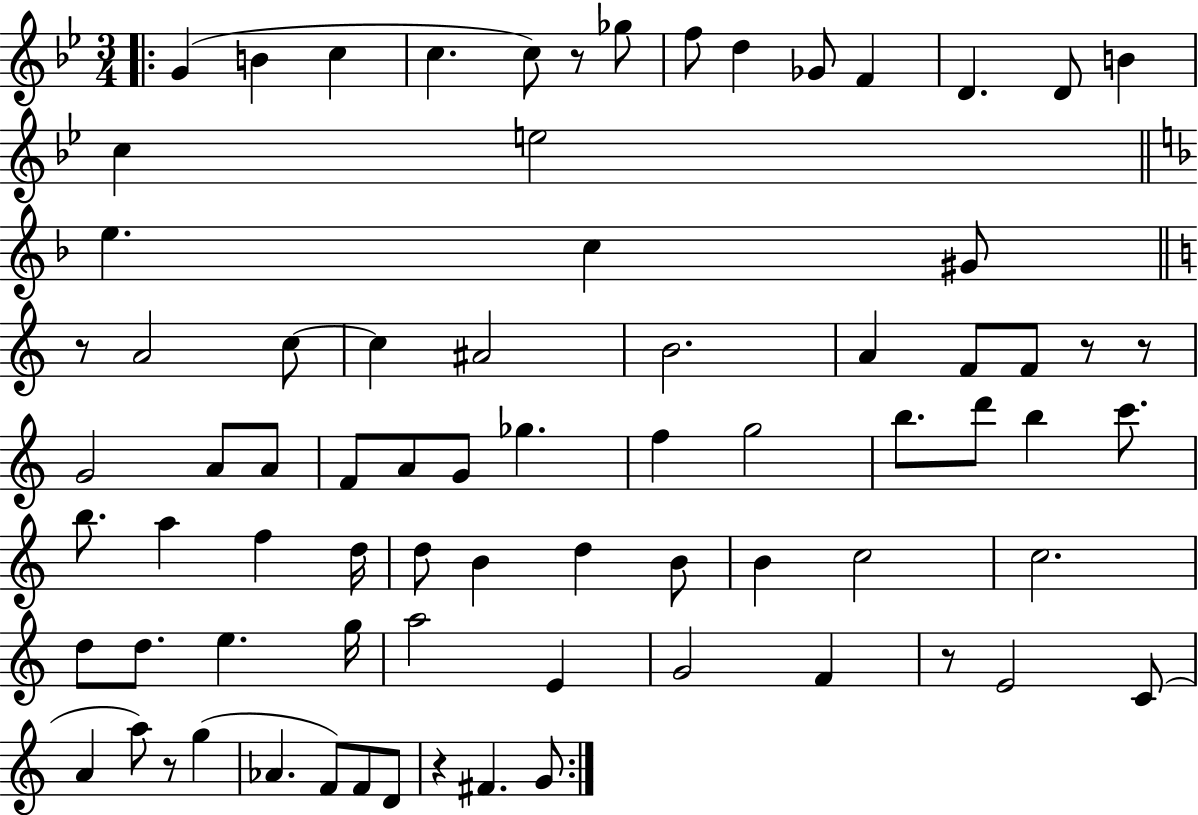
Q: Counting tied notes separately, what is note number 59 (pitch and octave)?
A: E4